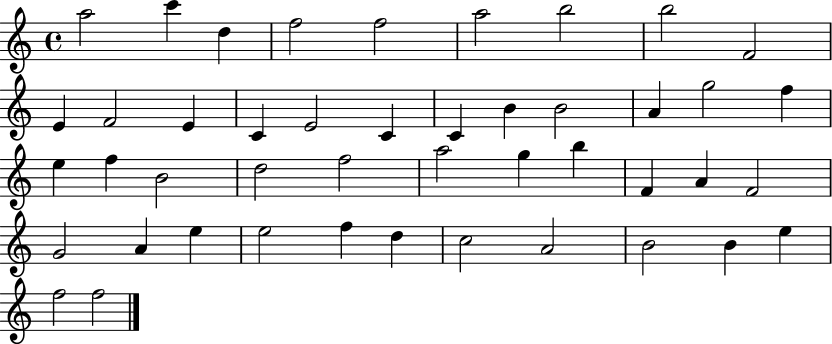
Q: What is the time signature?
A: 4/4